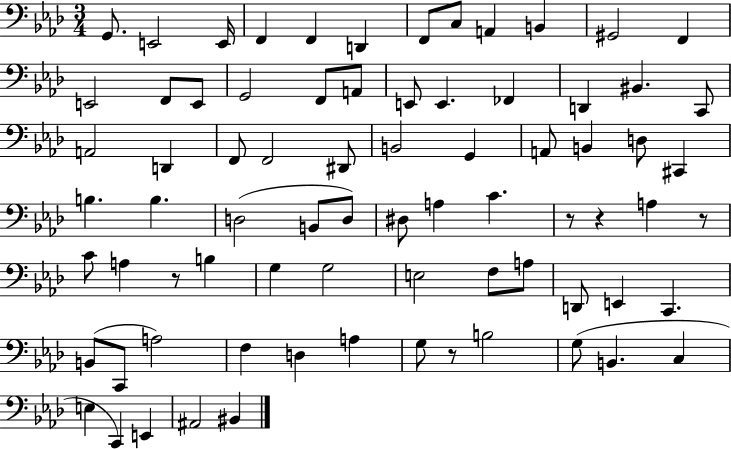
X:1
T:
M:3/4
L:1/8
K:Ab clef=bass
G,,3/2 =E,,4 =E,,/2 | F,,2 F,,2 =D,,2 | F,, C, =A,,2 =B,,2 | ^G,,4 F,,2 |
=E,,4 F,, =E,, | G,,4 F,, =A,, | =E,, =E,,3 _F,,2 | =D,,2 ^B,,3 C,, |
=A,,4 =D,,2 | F,, F,,4 ^D,, | =B,,4 G,,2 | =A,, =B,,2 =D, ^C,,2 |
=B,3 =B,3 | (=D,4 =B,, =D,) | ^D, =A,2 C3 | z z2 =A,2 z |
C =A,2 z =B,2 | G,2 G,4 | =E,4 F, =A, | =D,, =E,,2 C,,3 |
(=B,, C,, =A,4) | F,2 =D,2 =A,2 | G, z =B,4 | (G, =B,,3 C,2 |
=E,2 C,,2) =E,,2 | ^A,,4 ^B,,2 |]